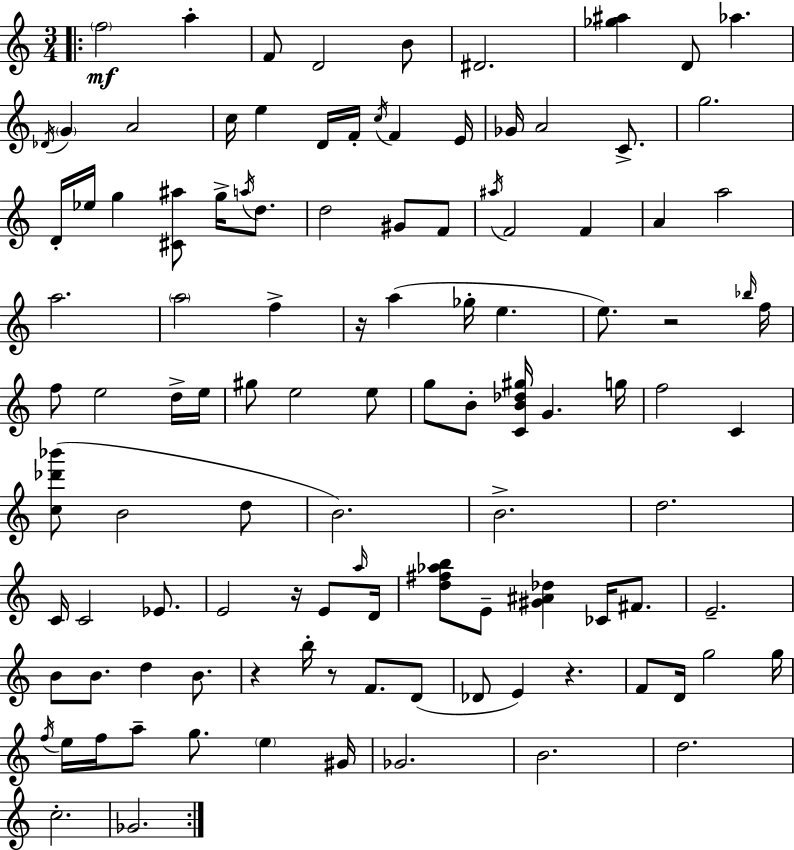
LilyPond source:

{
  \clef treble
  \numericTimeSignature
  \time 3/4
  \key a \minor
  \repeat volta 2 { \bar ".|:" \parenthesize f''2\mf a''4-. | f'8 d'2 b'8 | dis'2. | <ges'' ais''>4 d'8 aes''4. | \break \acciaccatura { des'16 } \parenthesize g'4 a'2 | c''16 e''4 d'16 f'16-. \acciaccatura { c''16 } f'4 e'16 | ges'16 a'2 c'8.-> | g''2. | \break d'16-. ees''16 g''4 <cis' ais''>8 g''16-> \acciaccatura { a''16 } d''8. | d''2 gis'8 f'8 | \acciaccatura { ais''16 } f'2 f'4 | a'4 a''2 | \break a''2. | \parenthesize a''2 f''4-> | r16 a''4( ges''16-. e''4. | e''8.) r2 \grace { bes''16 } f''16 | \break f''8 e''2 d''16-> e''16 | gis''8 e''2 e''8 | g''8 b'8-. <c' b' des'' gis''>16 g'4. g''16 | f''2 c'4 | \break <c'' des''' bes'''>8( b'2 d''8 | b'2.) | b'2.-> | d''2. | \break c'16 c'2 ees'8. | e'2 r16 e'8 \grace { a''16 } d'16 | <d'' fis'' aes'' b''>8 e'8-- <gis' ais' des''>4 ces'16 fis'8. | e'2.-- | \break b'8 b'8. d''4 b'8. | r4 b''16-. r8 f'8. d'8( | des'8 e'4) r4. | f'8 d'16 g''2 g''16 | \break \acciaccatura { f''16 } e''16 f''16 a''8-- g''8. \parenthesize e''4 gis'16 | ges'2. | b'2. | d''2. | \break c''2.-. | ges'2. | }
}